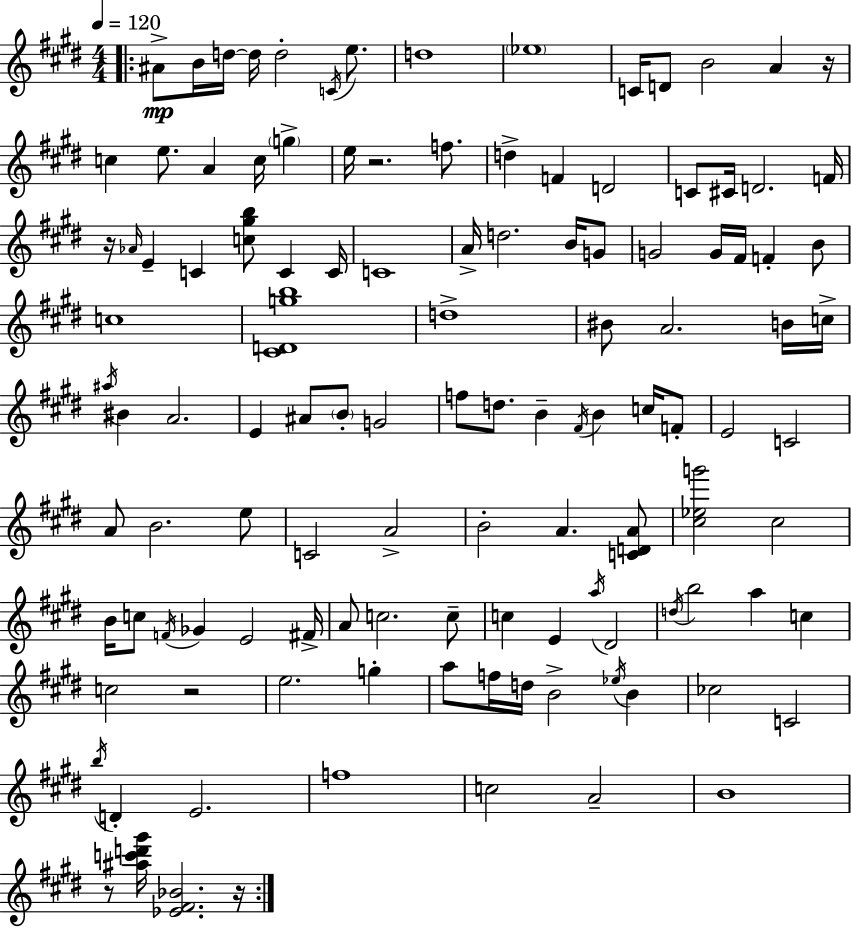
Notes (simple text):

A#4/e B4/s D5/s D5/s D5/h {C4/s} E5/e. D5/w Eb5/w C4/s D4/e B4/h A4/q R/s C5/q E5/e. A4/q C5/s G5/q E5/s R/h. F5/e. D5/q F4/q D4/h C4/e C#4/s D4/h. F4/s R/s {Ab4/s} E4/q C4/q [C5,G#5,B5]/e C4/q C4/s C4/w A4/s D5/h. B4/s G4/e G4/h G4/s F#4/s F4/q B4/e C5/w [C#4,D4,G5,B5]/w D5/w B#4/e A4/h. B4/s C5/s {A#5/s} B#4/q A4/h. E4/q A#4/e B4/e G4/h F5/e D5/e. B4/q {F#4/s} B4/q C5/s F4/e E4/h C4/h A4/e B4/h. E5/e C4/h A4/h B4/h A4/q. [C4,D4,A4]/e [C#5,Eb5,G6]/h C#5/h B4/s C5/e {F4/s} Gb4/q E4/h F#4/s A4/e C5/h. C5/e C5/q E4/q {A5/s} D#4/h {D5/s} B5/h A5/q C5/q C5/h R/h E5/h. G5/q A5/e F5/s D5/s B4/h {Eb5/s} B4/q Cb5/h C4/h {B5/s} D4/q E4/h. F5/w C5/h A4/h B4/w R/e [A#5,C6,D6,G#6]/s [Eb4,F#4,Bb4]/h. R/s